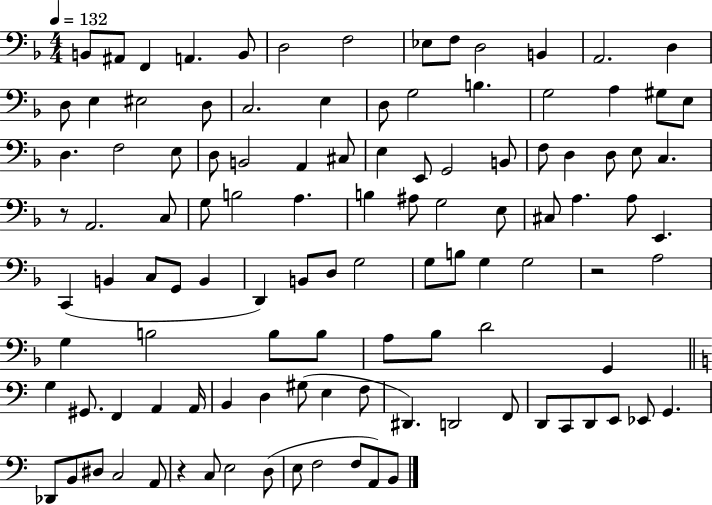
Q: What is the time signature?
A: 4/4